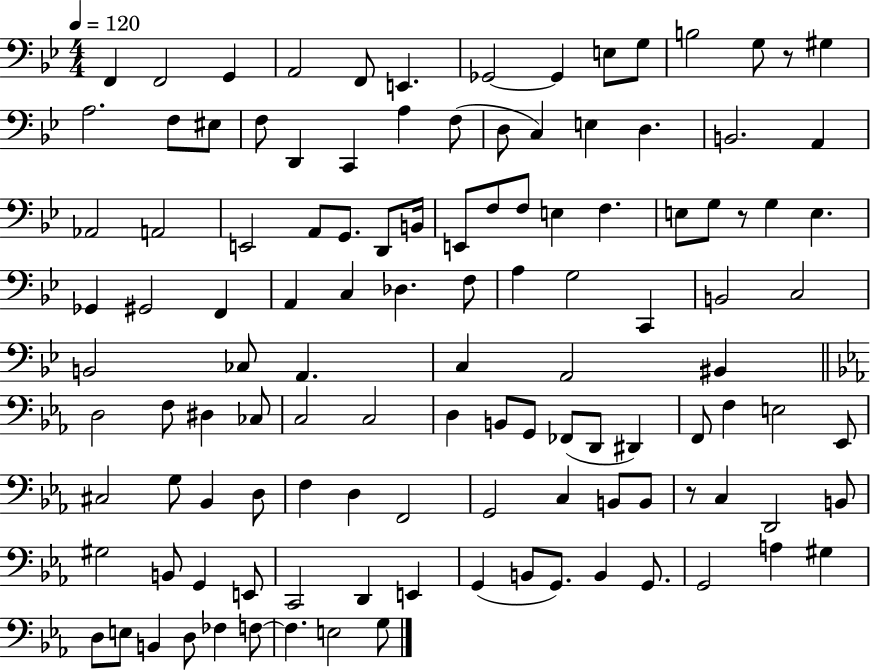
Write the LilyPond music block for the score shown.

{
  \clef bass
  \numericTimeSignature
  \time 4/4
  \key bes \major
  \tempo 4 = 120
  f,4 f,2 g,4 | a,2 f,8 e,4. | ges,2~ ges,4 e8 g8 | b2 g8 r8 gis4 | \break a2. f8 eis8 | f8 d,4 c,4 a4 f8( | d8 c4) e4 d4. | b,2. a,4 | \break aes,2 a,2 | e,2 a,8 g,8. d,8 b,16 | e,8 f8 f8 e4 f4. | e8 g8 r8 g4 e4. | \break ges,4 gis,2 f,4 | a,4 c4 des4. f8 | a4 g2 c,4 | b,2 c2 | \break b,2 ces8 a,4. | c4 a,2 bis,4 | \bar "||" \break \key ees \major d2 f8 dis4 ces8 | c2 c2 | d4 b,8 g,8 fes,8( d,8 dis,4) | f,8 f4 e2 ees,8 | \break cis2 g8 bes,4 d8 | f4 d4 f,2 | g,2 c4 b,8 b,8 | r8 c4 d,2 b,8 | \break gis2 b,8 g,4 e,8 | c,2 d,4 e,4 | g,4( b,8 g,8.) b,4 g,8. | g,2 a4 gis4 | \break d8 e8 b,4 d8 fes4 f8~ | f4. e2 g8 | \bar "|."
}